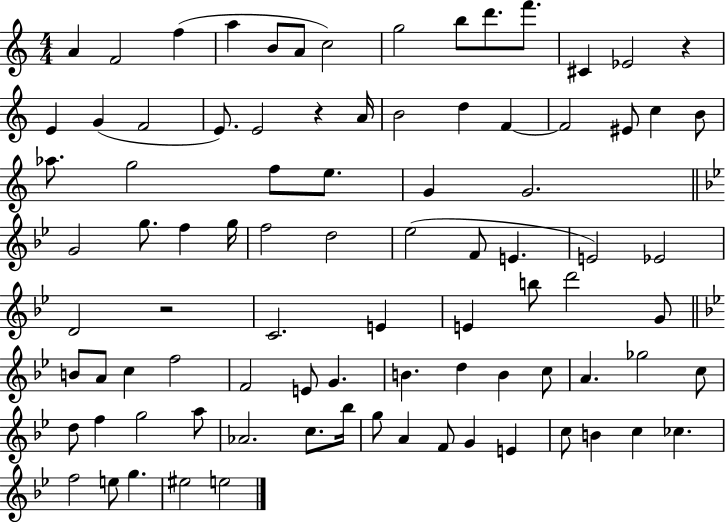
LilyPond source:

{
  \clef treble
  \numericTimeSignature
  \time 4/4
  \key c \major
  a'4 f'2 f''4( | a''4 b'8 a'8 c''2) | g''2 b''8 d'''8. f'''8. | cis'4 ees'2 r4 | \break e'4 g'4( f'2 | e'8.) e'2 r4 a'16 | b'2 d''4 f'4~ | f'2 eis'8 c''4 b'8 | \break aes''8. g''2 f''8 e''8. | g'4 g'2. | \bar "||" \break \key bes \major g'2 g''8. f''4 g''16 | f''2 d''2 | ees''2( f'8 e'4. | e'2) ees'2 | \break d'2 r2 | c'2. e'4 | e'4 b''8 d'''2 g'8 | \bar "||" \break \key bes \major b'8 a'8 c''4 f''2 | f'2 e'8 g'4. | b'4. d''4 b'4 c''8 | a'4. ges''2 c''8 | \break d''8 f''4 g''2 a''8 | aes'2. c''8. bes''16 | g''8 a'4 f'8 g'4 e'4 | c''8 b'4 c''4 ces''4. | \break f''2 e''8 g''4. | eis''2 e''2 | \bar "|."
}